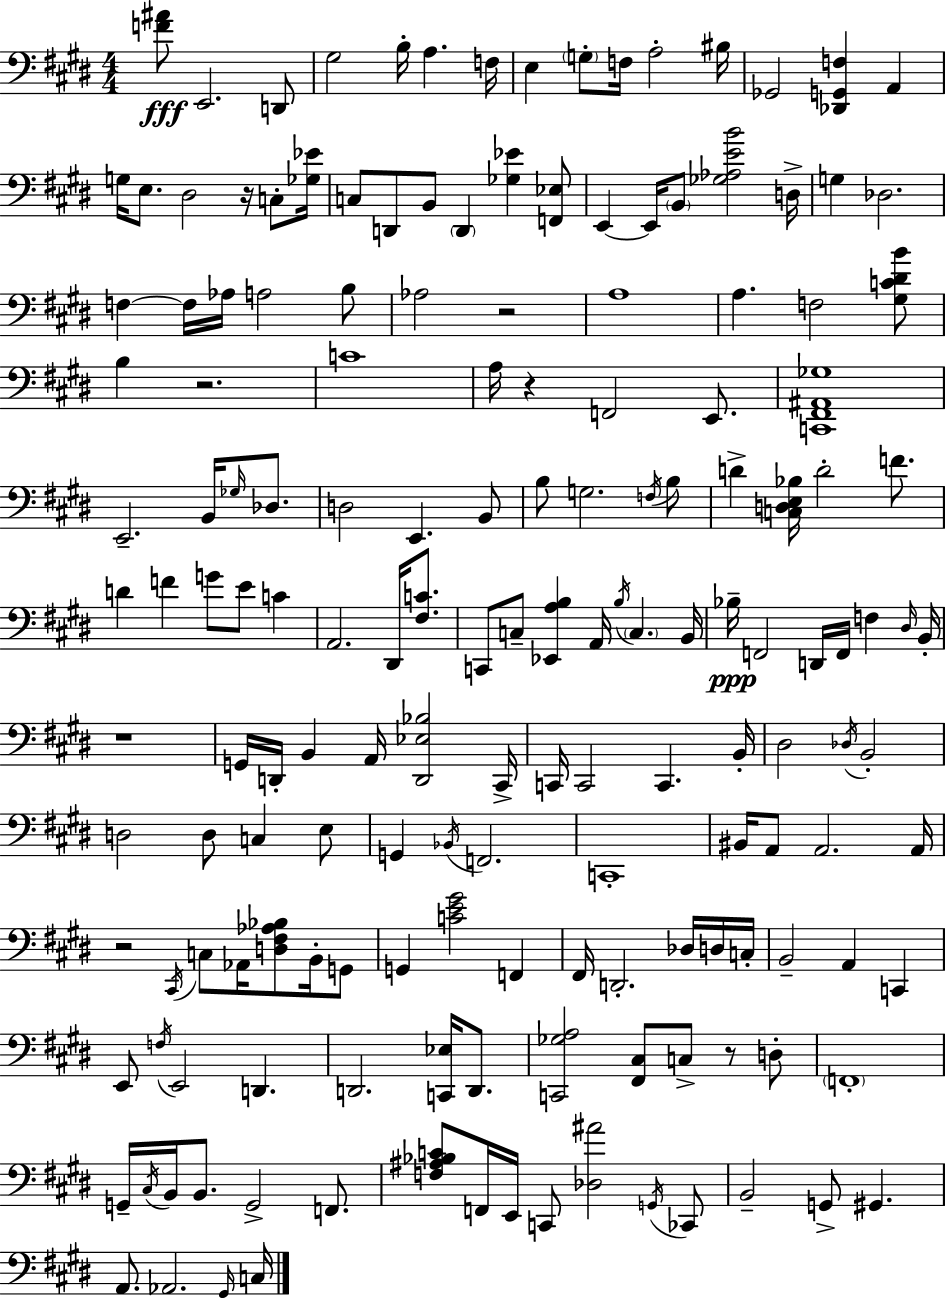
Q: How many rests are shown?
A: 7